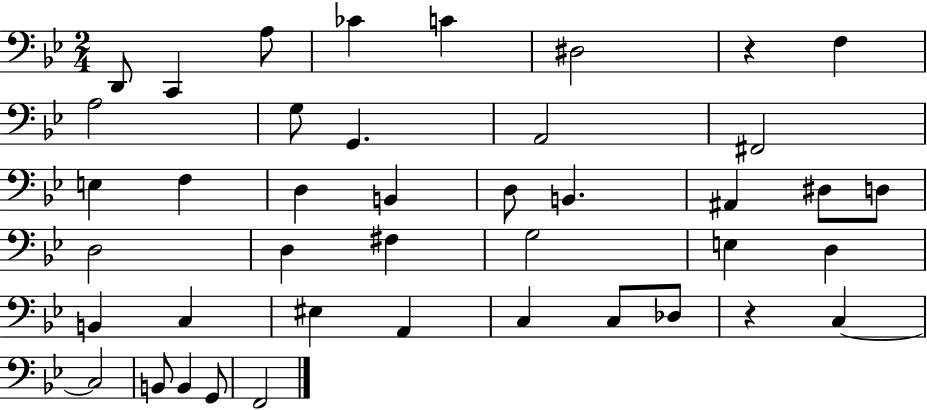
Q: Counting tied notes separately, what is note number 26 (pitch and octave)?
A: E3